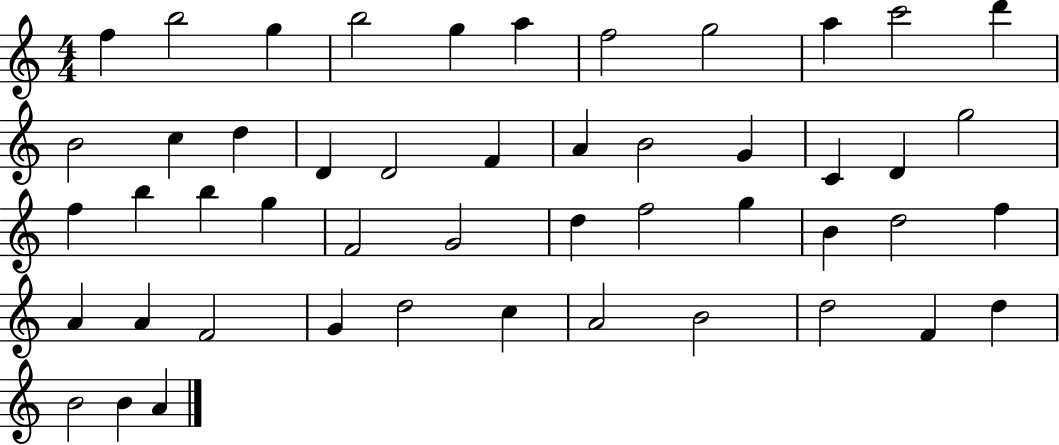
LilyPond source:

{
  \clef treble
  \numericTimeSignature
  \time 4/4
  \key c \major
  f''4 b''2 g''4 | b''2 g''4 a''4 | f''2 g''2 | a''4 c'''2 d'''4 | \break b'2 c''4 d''4 | d'4 d'2 f'4 | a'4 b'2 g'4 | c'4 d'4 g''2 | \break f''4 b''4 b''4 g''4 | f'2 g'2 | d''4 f''2 g''4 | b'4 d''2 f''4 | \break a'4 a'4 f'2 | g'4 d''2 c''4 | a'2 b'2 | d''2 f'4 d''4 | \break b'2 b'4 a'4 | \bar "|."
}